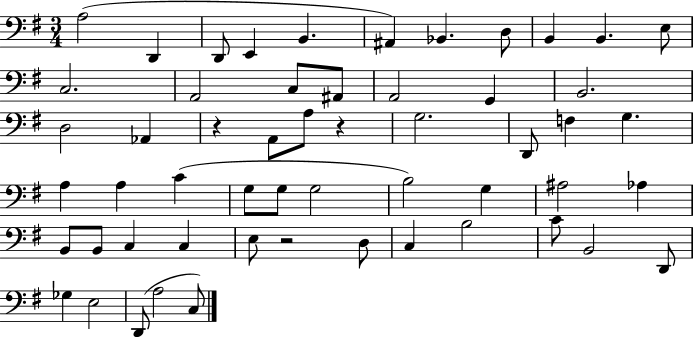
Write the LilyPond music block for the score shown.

{
  \clef bass
  \numericTimeSignature
  \time 3/4
  \key g \major
  a2( d,4 | d,8 e,4 b,4. | ais,4) bes,4. d8 | b,4 b,4. e8 | \break c2. | a,2 c8 ais,8 | a,2 g,4 | b,2. | \break d2 aes,4 | r4 a,8 a8 r4 | g2. | d,8 f4 g4. | \break a4 a4 c'4( | g8 g8 g2 | b2) g4 | ais2 aes4 | \break b,8 b,8 c4 c4 | e8 r2 d8 | c4 b2 | c'8 b,2 d,8 | \break ges4 e2 | d,8( a2 c8) | \bar "|."
}